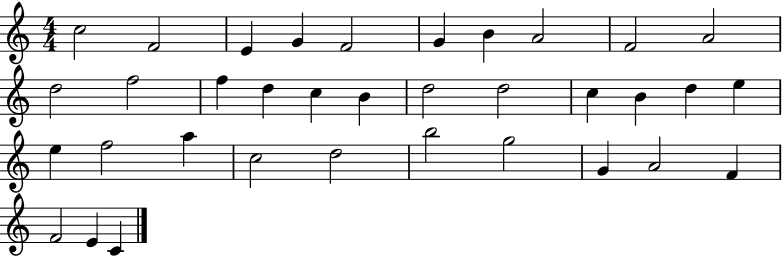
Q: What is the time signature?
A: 4/4